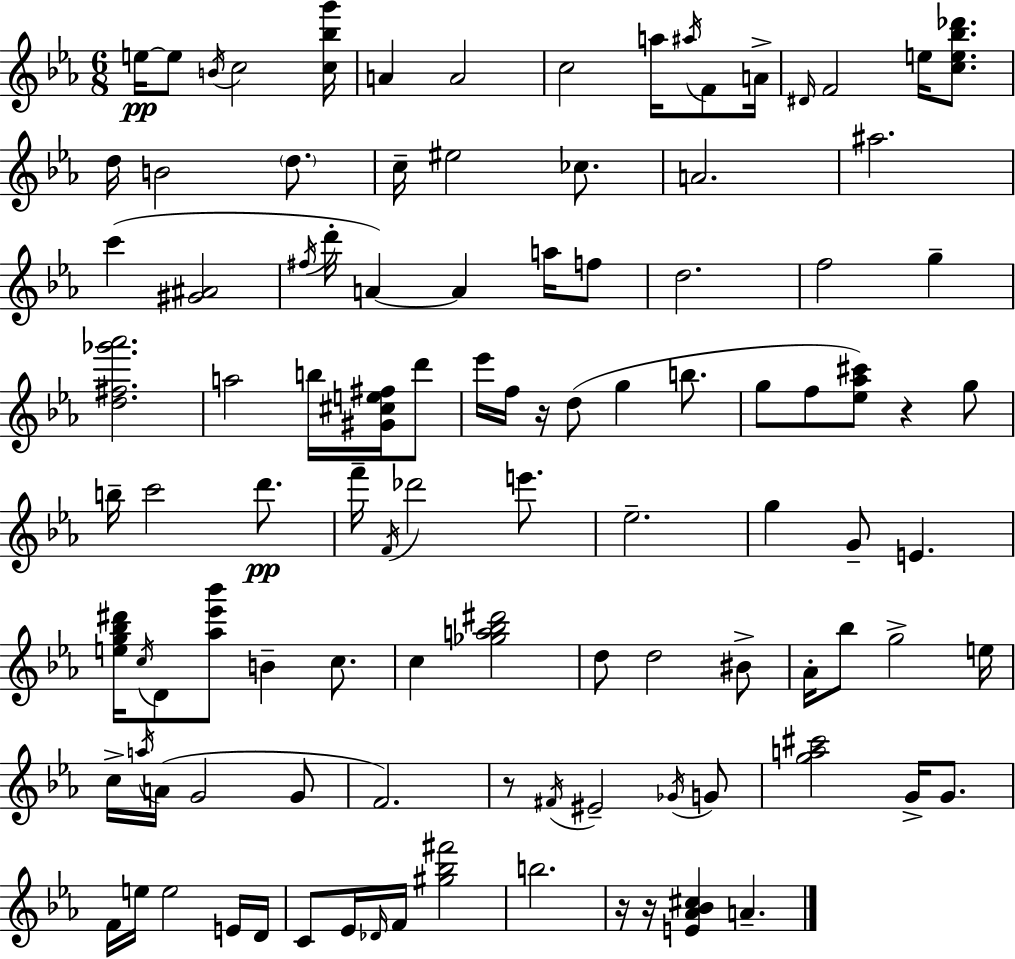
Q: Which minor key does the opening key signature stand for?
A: C minor